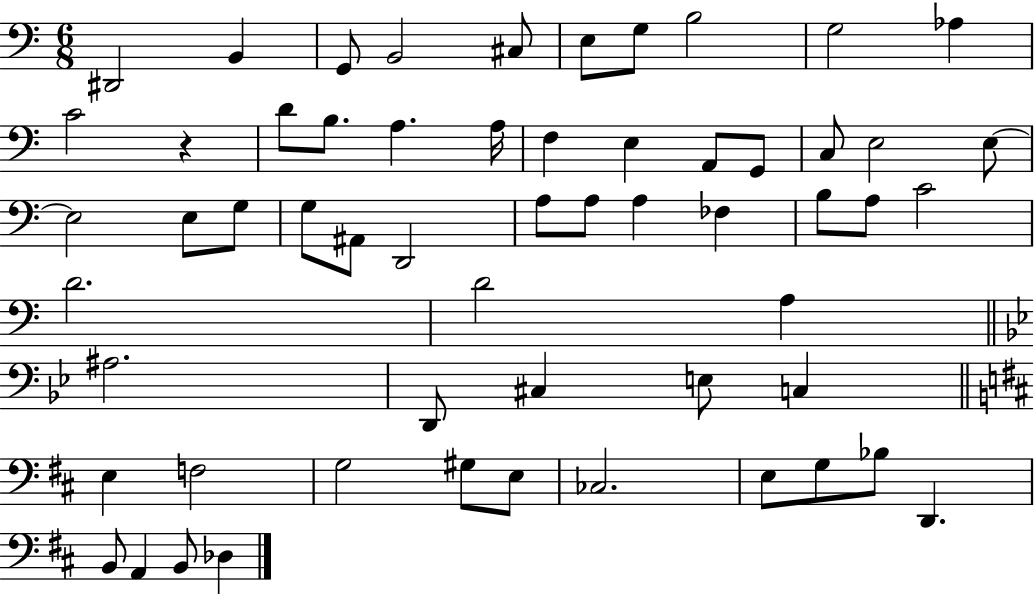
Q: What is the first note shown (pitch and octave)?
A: D#2